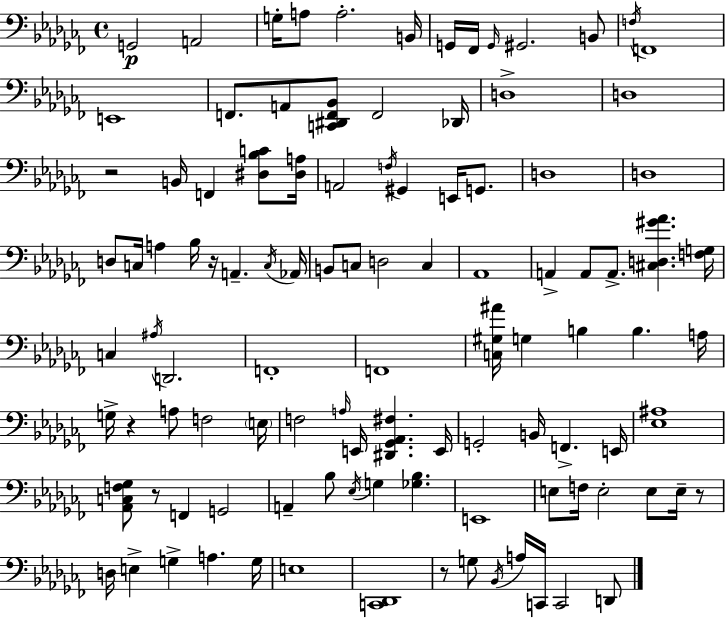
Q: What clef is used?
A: bass